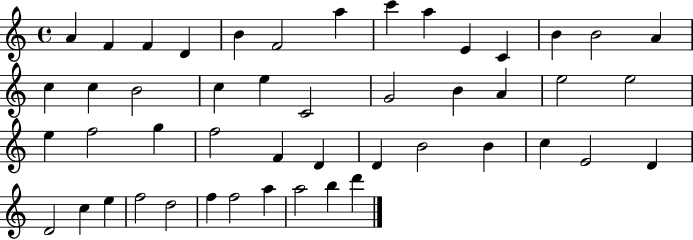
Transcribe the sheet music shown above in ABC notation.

X:1
T:
M:C
L:1/8
K:C
A2 F2 F2 D2 | B2 F4 a2 | c'2 a2 E2 C2 | B2 B4 A2 |
c2 c2 B4 | c2 e2 C4 | G4 B2 A2 | e4 e4 |
e2 f4 g2 | f4 F2 D2 | D2 B4 B2 | c2 E4 D2 |
D4 c2 e2 | f4 d4 | f2 f4 a2 | a4 b2 d'2 |]